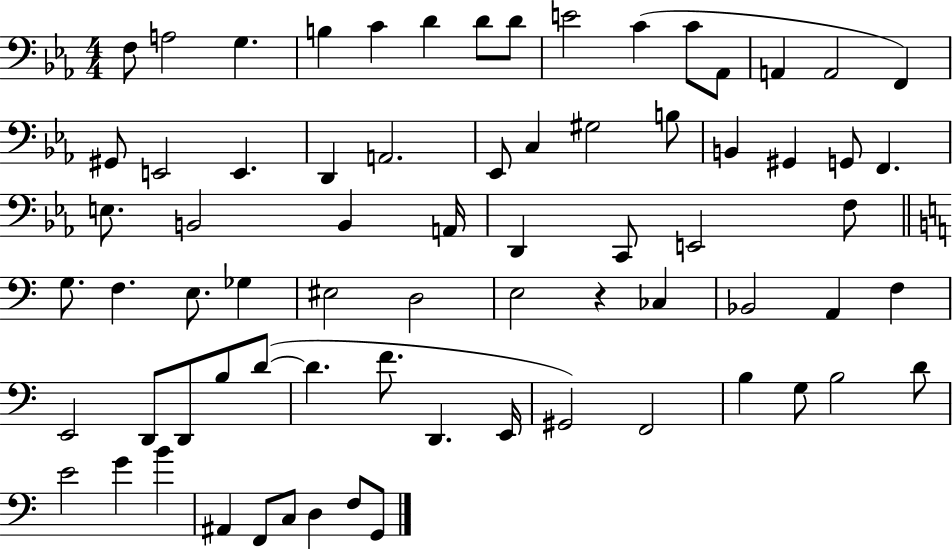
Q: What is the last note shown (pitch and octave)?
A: G2